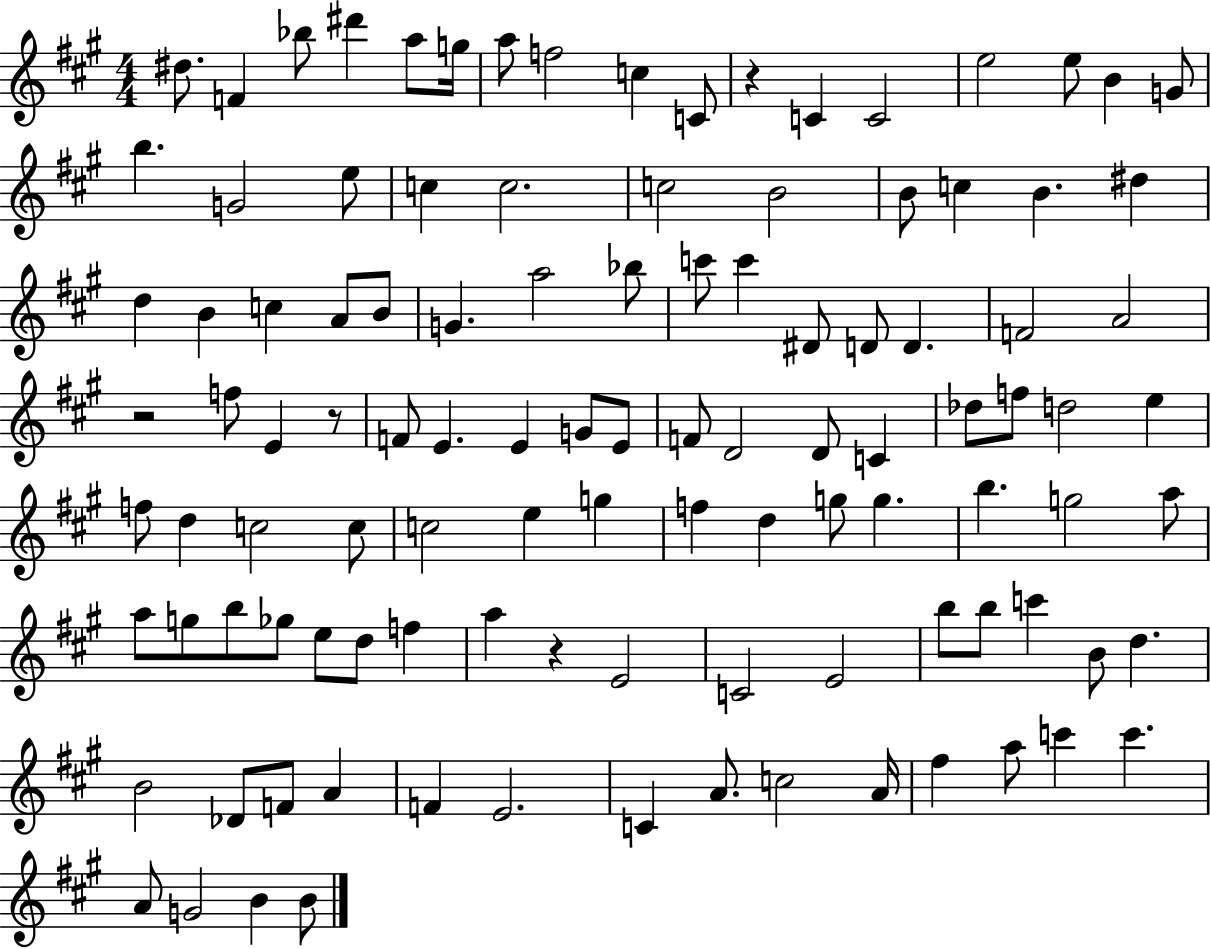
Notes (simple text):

D#5/e. F4/q Bb5/e D#6/q A5/e G5/s A5/e F5/h C5/q C4/e R/q C4/q C4/h E5/h E5/e B4/q G4/e B5/q. G4/h E5/e C5/q C5/h. C5/h B4/h B4/e C5/q B4/q. D#5/q D5/q B4/q C5/q A4/e B4/e G4/q. A5/h Bb5/e C6/e C6/q D#4/e D4/e D4/q. F4/h A4/h R/h F5/e E4/q R/e F4/e E4/q. E4/q G4/e E4/e F4/e D4/h D4/e C4/q Db5/e F5/e D5/h E5/q F5/e D5/q C5/h C5/e C5/h E5/q G5/q F5/q D5/q G5/e G5/q. B5/q. G5/h A5/e A5/e G5/e B5/e Gb5/e E5/e D5/e F5/q A5/q R/q E4/h C4/h E4/h B5/e B5/e C6/q B4/e D5/q. B4/h Db4/e F4/e A4/q F4/q E4/h. C4/q A4/e. C5/h A4/s F#5/q A5/e C6/q C6/q. A4/e G4/h B4/q B4/e